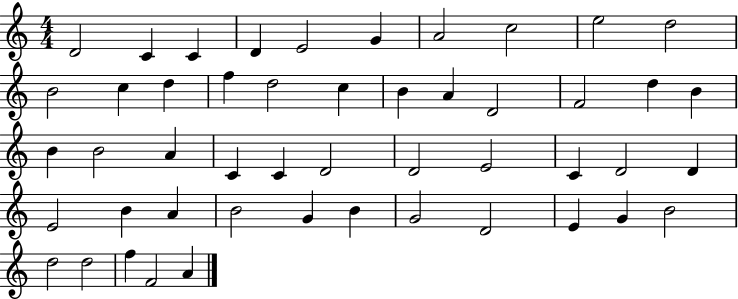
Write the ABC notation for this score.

X:1
T:
M:4/4
L:1/8
K:C
D4 C2 C2 | D2 E4 G2 | A4 c4 | e4 d4 |
B4 c2 d2 | f2 d4 c2 | B2 A2 D4 | F4 d2 B2 |
B2 B4 A2 | C2 C2 D4 | D4 E4 | C2 D4 D2 |
E4 B2 A2 | B4 G2 B2 | G4 D4 | E2 G2 B4 |
d4 d4 | f2 F4 A2 |]